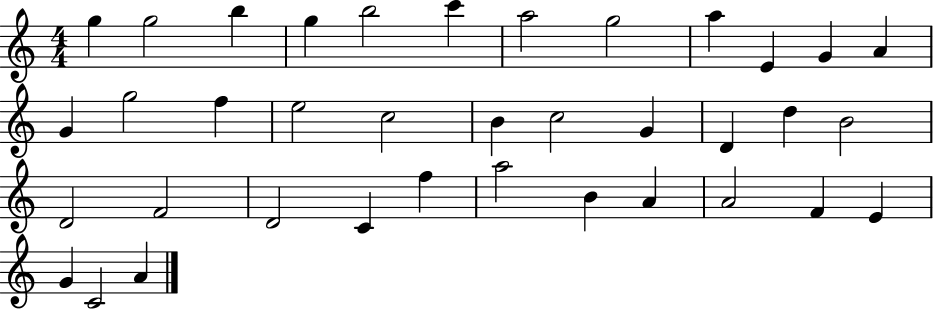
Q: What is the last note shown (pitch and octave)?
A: A4